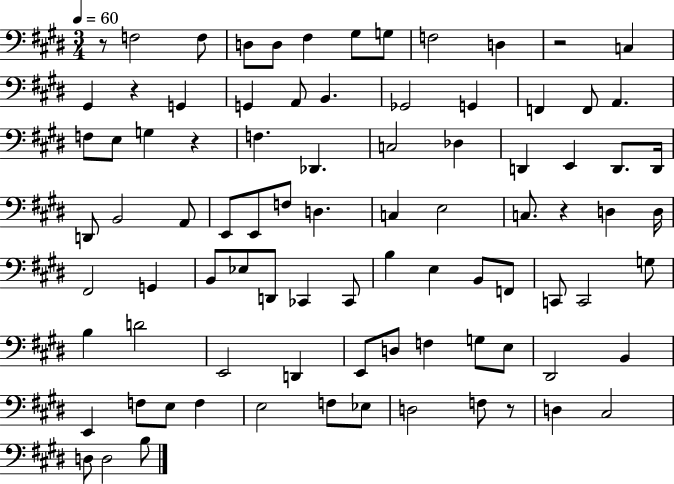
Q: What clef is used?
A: bass